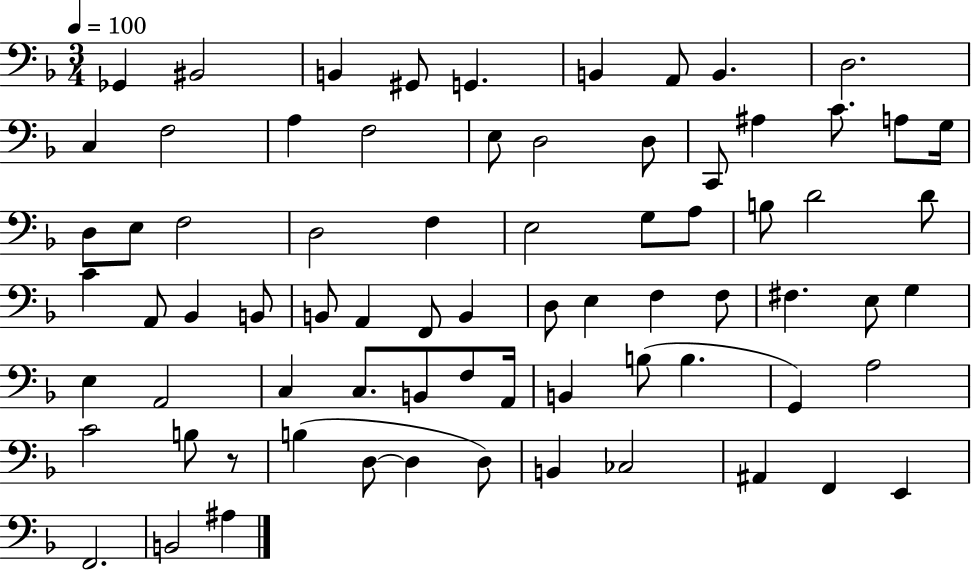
Gb2/q B#2/h B2/q G#2/e G2/q. B2/q A2/e B2/q. D3/h. C3/q F3/h A3/q F3/h E3/e D3/h D3/e C2/e A#3/q C4/e. A3/e G3/s D3/e E3/e F3/h D3/h F3/q E3/h G3/e A3/e B3/e D4/h D4/e C4/q A2/e Bb2/q B2/e B2/e A2/q F2/e B2/q D3/e E3/q F3/q F3/e F#3/q. E3/e G3/q E3/q A2/h C3/q C3/e. B2/e F3/e A2/s B2/q B3/e B3/q. G2/q A3/h C4/h B3/e R/e B3/q D3/e D3/q D3/e B2/q Cb3/h A#2/q F2/q E2/q F2/h. B2/h A#3/q